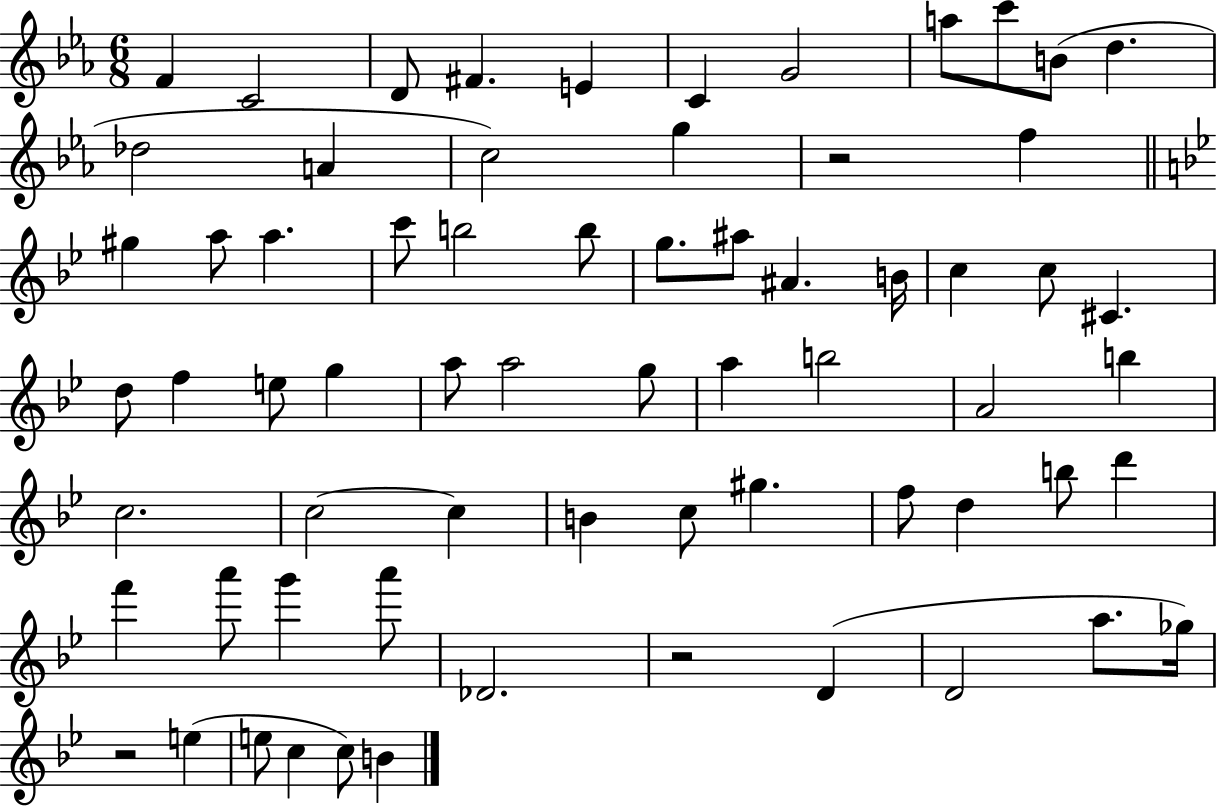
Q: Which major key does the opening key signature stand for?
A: Eb major